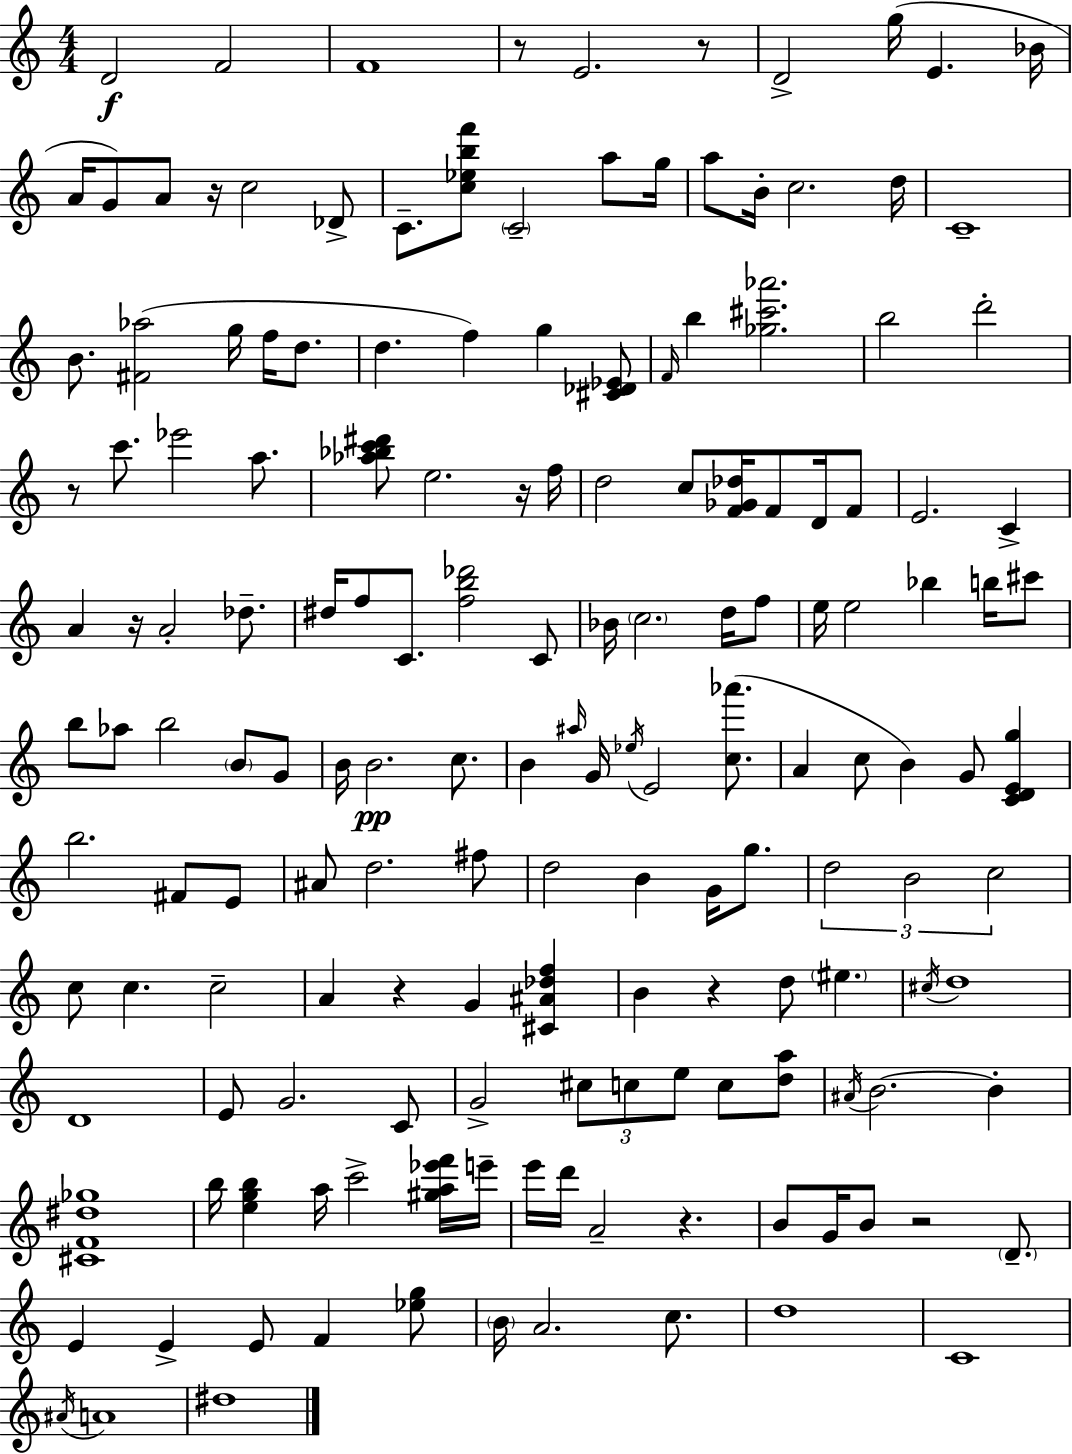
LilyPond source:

{
  \clef treble
  \numericTimeSignature
  \time 4/4
  \key a \minor
  d'2\f f'2 | f'1 | r8 e'2. r8 | d'2-> g''16( e'4. bes'16 | \break a'16 g'8) a'8 r16 c''2 des'8-> | c'8.-- <c'' ees'' b'' f'''>8 \parenthesize c'2-- a''8 g''16 | a''8 b'16-. c''2. d''16 | c'1-- | \break b'8. <fis' aes''>2( g''16 f''16 d''8. | d''4. f''4) g''4 <cis' des' ees'>8 | \grace { f'16 } b''4 <ges'' cis''' aes'''>2. | b''2 d'''2-. | \break r8 c'''8. ees'''2 a''8. | <aes'' bes'' c''' dis'''>8 e''2. r16 f''16 | d''2 c''8 <f' ges' des''>16 f'8 d'16 f'8 | e'2. c'4-> | \break a'4 r16 a'2-. des''8.-- | dis''16 f''8 c'8. <f'' b'' des'''>2 c'8 | bes'16 \parenthesize c''2. d''16 f''8 | e''16 e''2 bes''4 b''16 cis'''8 | \break b''8 aes''8 b''2 \parenthesize b'8 g'8 | b'16 b'2.\pp c''8. | b'4 \grace { ais''16 } g'16 \acciaccatura { ees''16 } e'2 <c'' aes'''>8.( | a'4 c''8 b'4) g'8 <c' d' e' g''>4 | \break b''2. fis'8 e'8 | ais'8 d''2. fis''8 | d''2 b'4 g'16 g''8. | \tuplet 3/2 { d''2 b'2 c''2 } | \break c''8 c''4. c''2-- | a'4 r4 g'4 <cis' ais' des'' f''>4 | b'4 r4 d''8 \parenthesize eis''4. | \acciaccatura { cis''16 } d''1 | \break d'1 | e'8 g'2. c'8 | g'2-> \tuplet 3/2 { cis''8 c''8 e''8 } c''8 <d'' a''>8 | \acciaccatura { ais'16 } b'2.~ b'4-. | \break <cis' f' dis'' ges''>1 | b''16 <e'' g'' b''>4 a''16 c'''2-> <gis'' a'' ees''' f'''>16 e'''16-- | e'''16 d'''16 a'2-- r4. | b'8 g'16 b'8 r2 \parenthesize d'8.-- | \break e'4 e'4-> e'8 f'4 <ees'' g''>8 | \parenthesize b'16 a'2. c''8. | d''1 | c'1 | \break \acciaccatura { ais'16 } a'1 | dis''1 | \bar "|."
}